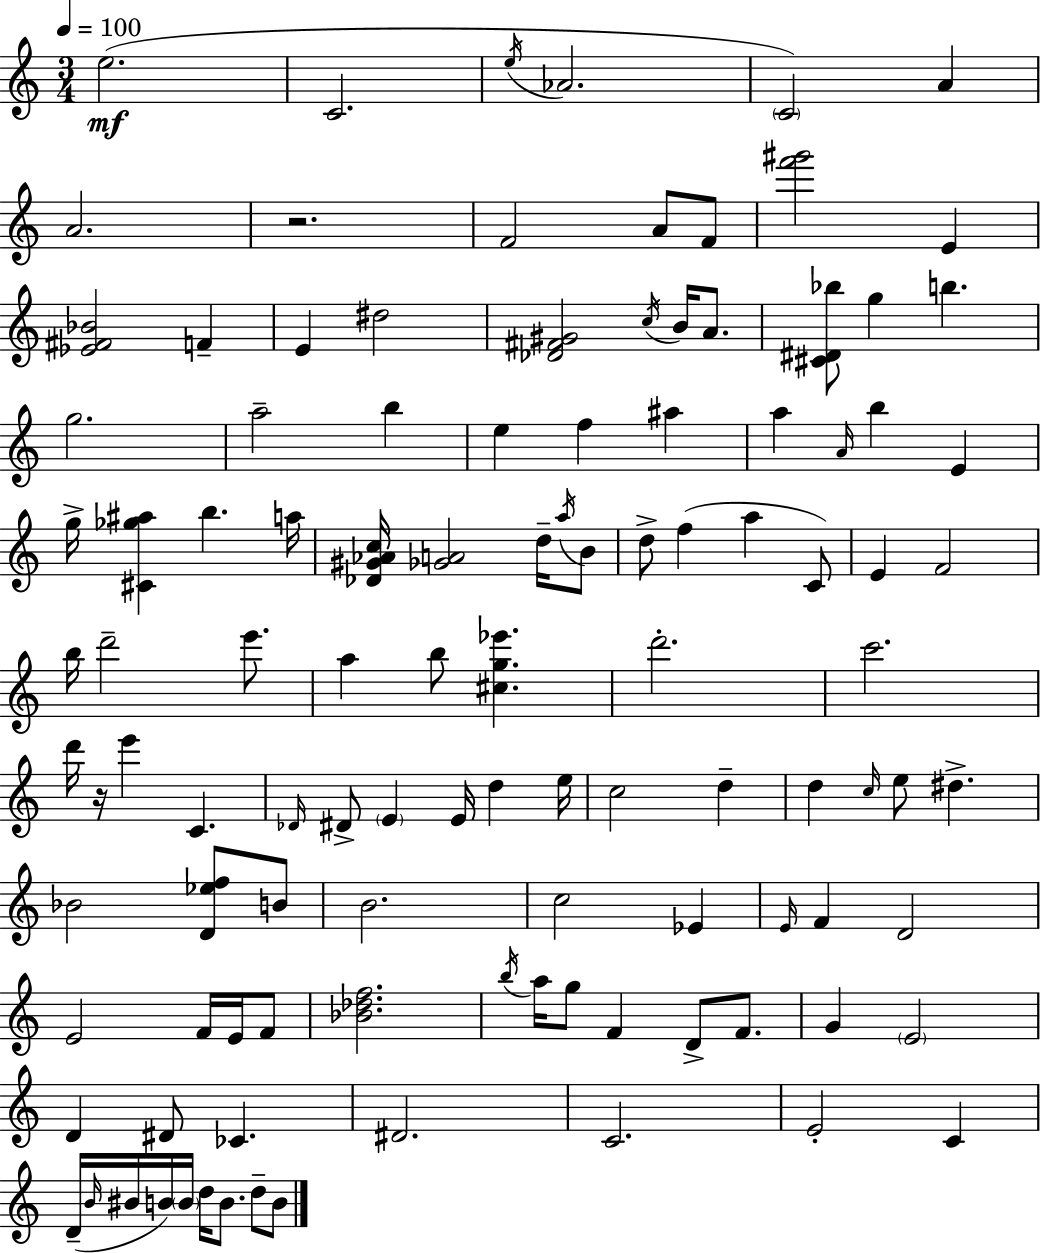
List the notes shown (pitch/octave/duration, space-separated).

E5/h. C4/h. {E5/s} Ab4/h. C4/h A4/q A4/h. R/h. F4/h A4/e F4/e [F6,G#6]/h E4/q [Eb4,F#4,Bb4]/h F4/q E4/q D#5/h [Db4,F#4,G#4]/h {C5/s} B4/s A4/e. [C#4,D#4,Bb5]/e G5/q B5/q. G5/h. A5/h B5/q E5/q F5/q A#5/q A5/q {A4/s} B5/q E4/q G5/s [C#4,Gb5,A#5]/q B5/q. A5/s [Db4,G#4,Ab4,C5]/s [Gb4,A4]/h D5/s {A5/s} B4/e D5/e F5/q A5/q C4/e E4/q F4/h B5/s D6/h E6/e. A5/q B5/e [C#5,G5,Eb6]/q. D6/h. C6/h. D6/s R/s E6/q C4/q. {Db4/s} D#4/e E4/q E4/s D5/q E5/s C5/h D5/q D5/q {C5/s} E5/e D#5/q. Bb4/h [D4,Eb5,F5]/e B4/e B4/h. C5/h Eb4/q {E4/s} F4/q D4/h E4/h F4/s E4/s F4/e [Bb4,Db5,F5]/h. {B5/s} A5/s G5/e F4/q D4/e F4/e. G4/q E4/h D4/q D#4/e Cb4/q. D#4/h. C4/h. E4/h C4/q D4/s {B4/s} B#4/s B4/s B4/s D5/s B4/e. D5/e B4/e